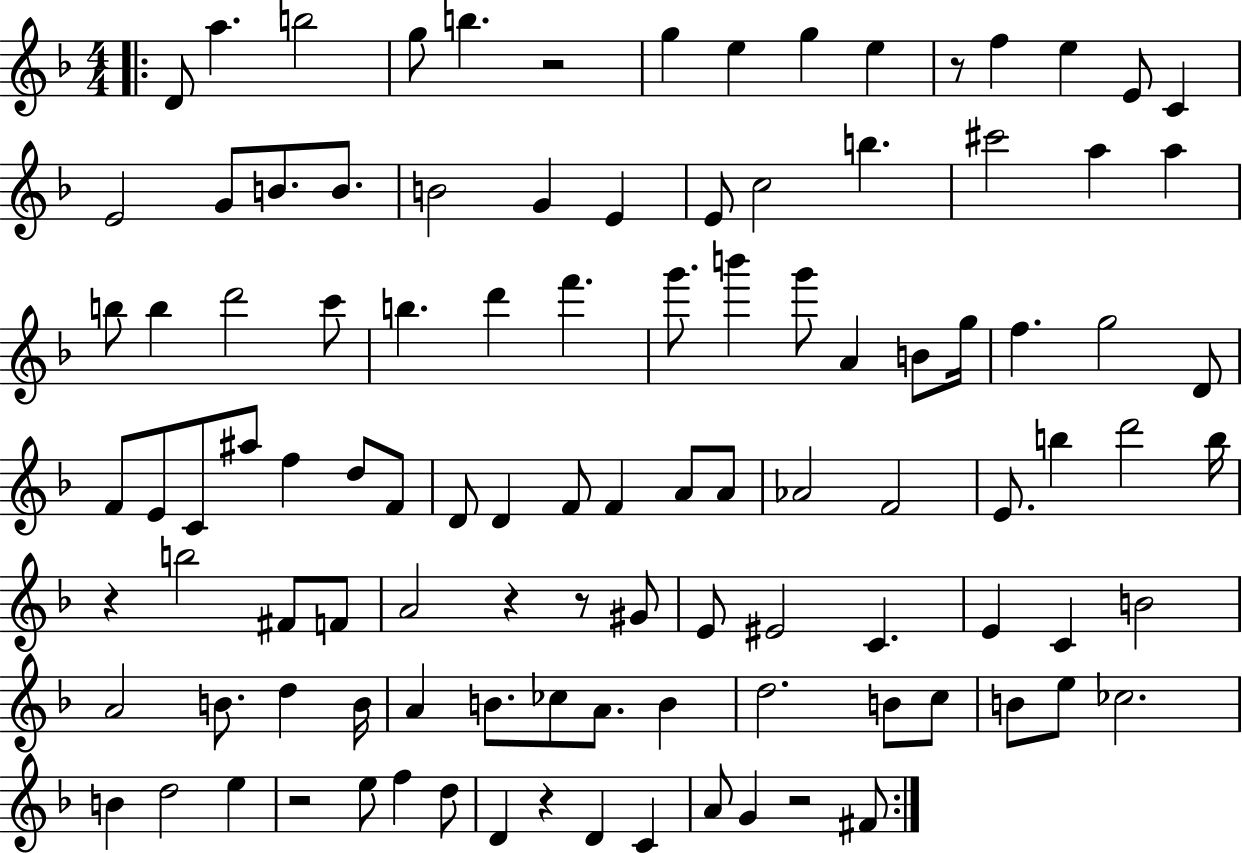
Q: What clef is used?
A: treble